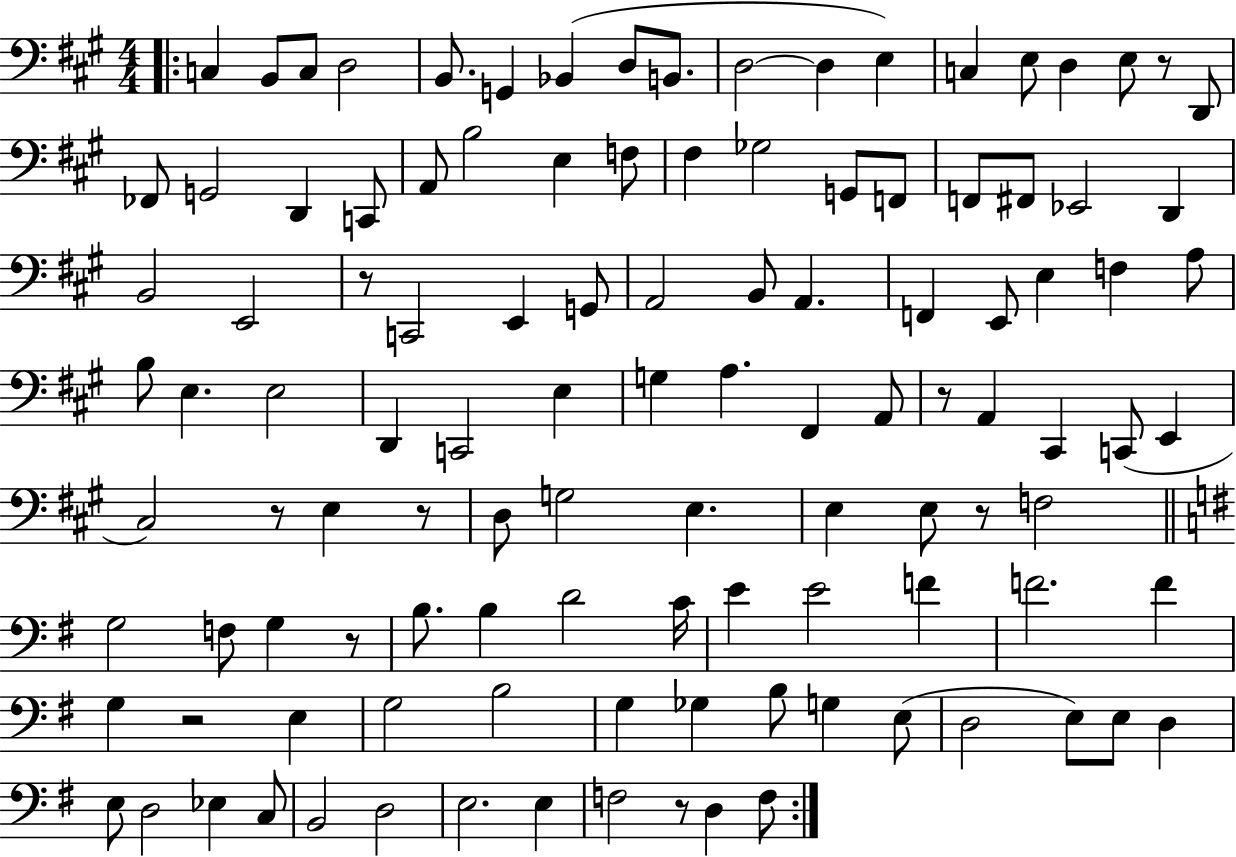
C3/q B2/e C3/e D3/h B2/e. G2/q Bb2/q D3/e B2/e. D3/h D3/q E3/q C3/q E3/e D3/q E3/e R/e D2/e Fb2/e G2/h D2/q C2/e A2/e B3/h E3/q F3/e F#3/q Gb3/h G2/e F2/e F2/e F#2/e Eb2/h D2/q B2/h E2/h R/e C2/h E2/q G2/e A2/h B2/e A2/q. F2/q E2/e E3/q F3/q A3/e B3/e E3/q. E3/h D2/q C2/h E3/q G3/q A3/q. F#2/q A2/e R/e A2/q C#2/q C2/e E2/q C#3/h R/e E3/q R/e D3/e G3/h E3/q. E3/q E3/e R/e F3/h G3/h F3/e G3/q R/e B3/e. B3/q D4/h C4/s E4/q E4/h F4/q F4/h. F4/q G3/q R/h E3/q G3/h B3/h G3/q Gb3/q B3/e G3/q E3/e D3/h E3/e E3/e D3/q E3/e D3/h Eb3/q C3/e B2/h D3/h E3/h. E3/q F3/h R/e D3/q F3/e